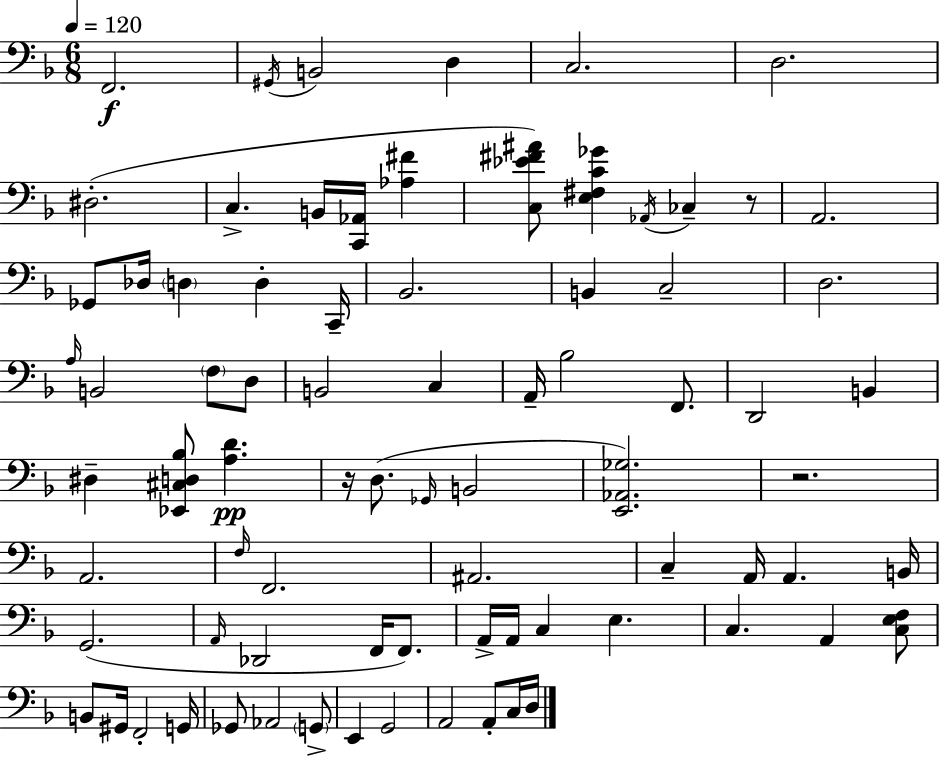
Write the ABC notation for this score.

X:1
T:
M:6/8
L:1/8
Q:1/4=120
K:F clef=bass
!f!F,,6 | {/^G,,/2} =B,,4 D,2 | C,6 | D,6 |
(.^D,6 | !accent!C,3 =B,,/2 [C,,_A,,]/2 [_A,^F]2 | [C,_E^F^A]) [=E,^F,C_G]2 {/_A,,/2} !tenuto!_C,2 z | A,,6 |
_G,, _D,/2 =D,2 .=D,2 !tenuto!C,,/2 | B,,6 | =B,,2 !tenuto!C,4 | D,6 |
{A,/2} =B,,4 F, D, | =B,,4 C,2 | !tenuto!A,,/2 B,4 F,,3/2 | D,,4 =B,,2 |
!tenuto!^D,2 [_E,,^C,=D,B,] !pp![A,=D]3 | z/2 (D,3/2 {_G,,/2} =B,,4 | [E,,_A,,_G,]6) | z6 |
A,,6 | {F,/2} F,,6 | ^A,,6 | !tenuto!C,2 A,,/2 A,,3 =B,,/2 |
(G,,6 | {A,,/2} _D,,4 F,,/2 F,,3/2) | !accent!A,,/2 A,,/2 C,2 E,3 | C,3 A,,2 [C,E,F,] |
=B,, ^G,,/2 .F,,4 =G,,/2 | _G,, _A,,4 !accent!=G,, | E,,2 G,,4 | A,,4 .A,, C,/2 D,/2 |]